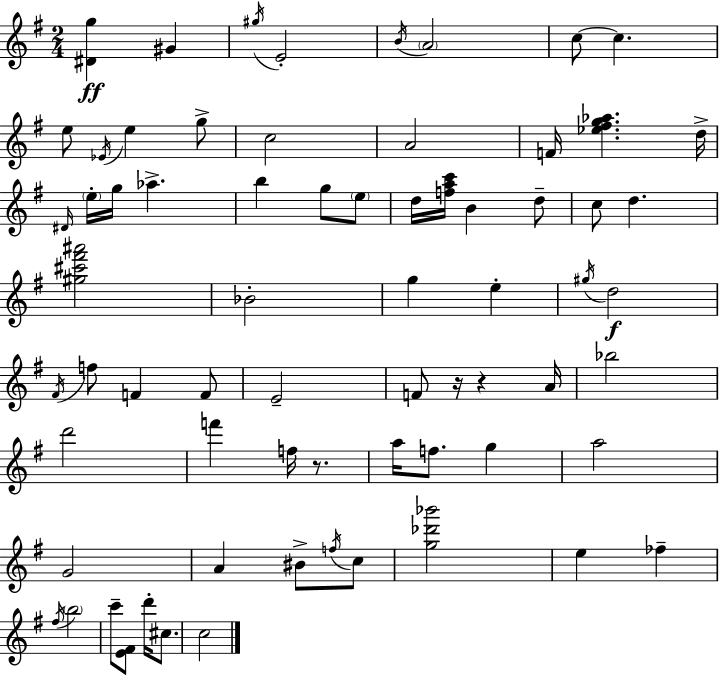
X:1
T:
M:2/4
L:1/8
K:Em
!ff![^Dg]2 ^G2 | {/^g/2} .E4 | {/B/2} A4 | c- c3 |
e {/_E/2} =e2 !accent!g | c4 | A4 | =F/2 [_e^fg_a]3 !accent!d/2 |
{^D/2} .e/2 g/2 !accent!_a3 | b2 g e | d/2 [=fac']/2 B2 !tenuto!d | c d3 |
[^g^c'f'^a']4 | ._B4 | g2 .e2 | {/^g/2} !f!d4 |
{/F/2} =f =F2 =F | !tenuto!E4 | =F z/2 z2 A/2 | _b4 |
d'4 | =f'2 =f/2 z3/2 | a/2 =f3/2 g2 | a4 |
G4 | A2 !accent!^B {/=f/2} c | [g_d'_b']4 | e2 !tenuto!_f2 |
{/f/2} b4 | !tenuto!c' [EF] .d'/2 ^c3/2 | c4 |]